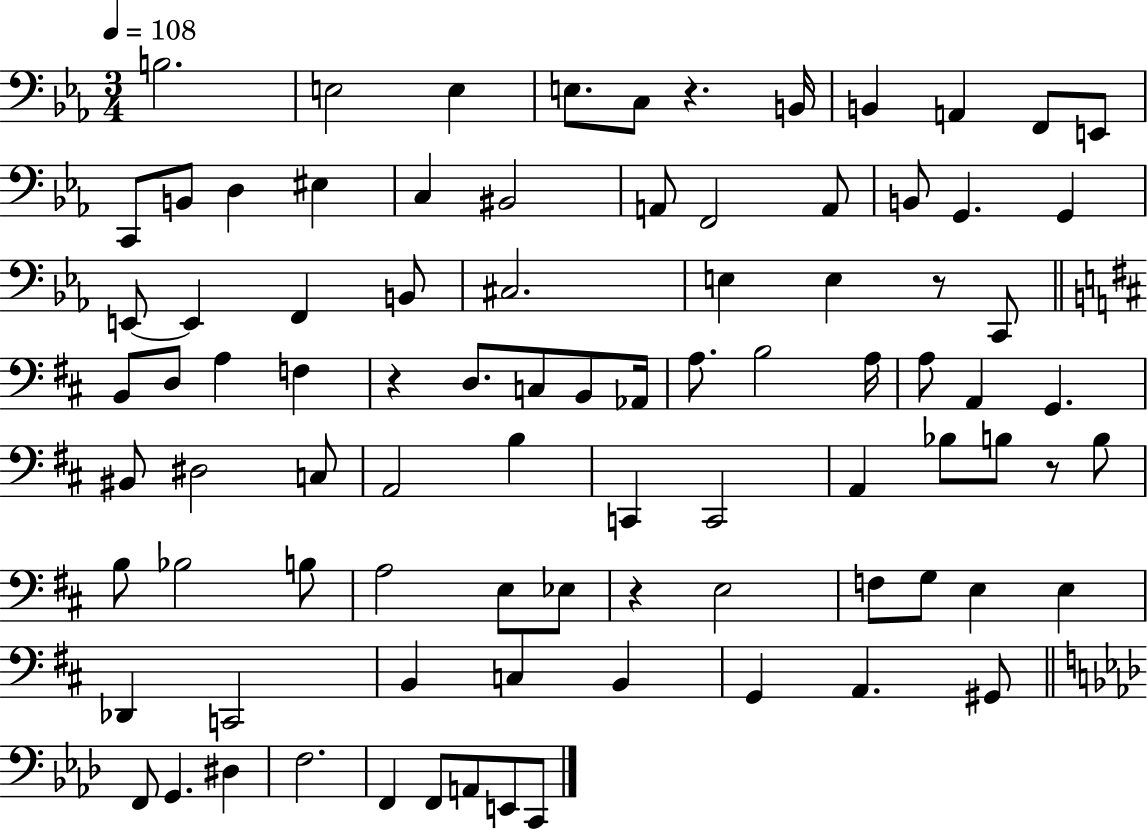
B3/h. E3/h E3/q E3/e. C3/e R/q. B2/s B2/q A2/q F2/e E2/e C2/e B2/e D3/q E#3/q C3/q B#2/h A2/e F2/h A2/e B2/e G2/q. G2/q E2/e E2/q F2/q B2/e C#3/h. E3/q E3/q R/e C2/e B2/e D3/e A3/q F3/q R/q D3/e. C3/e B2/e Ab2/s A3/e. B3/h A3/s A3/e A2/q G2/q. B#2/e D#3/h C3/e A2/h B3/q C2/q C2/h A2/q Bb3/e B3/e R/e B3/e B3/e Bb3/h B3/e A3/h E3/e Eb3/e R/q E3/h F3/e G3/e E3/q E3/q Db2/q C2/h B2/q C3/q B2/q G2/q A2/q. G#2/e F2/e G2/q. D#3/q F3/h. F2/q F2/e A2/e E2/e C2/e